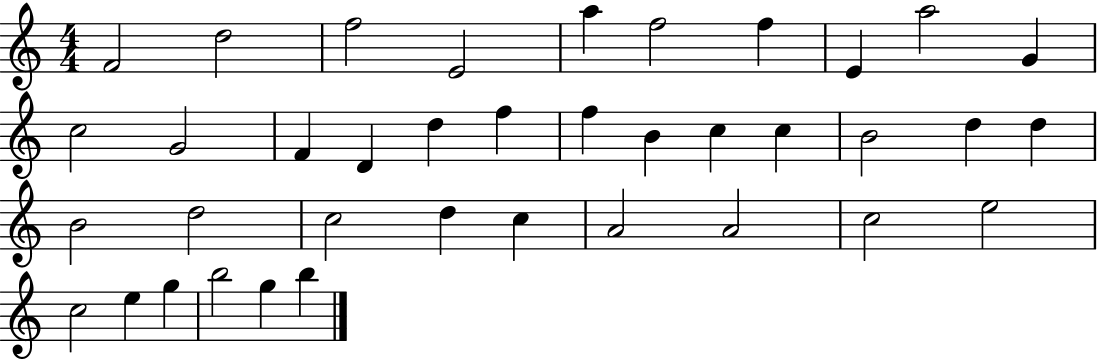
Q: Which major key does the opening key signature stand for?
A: C major